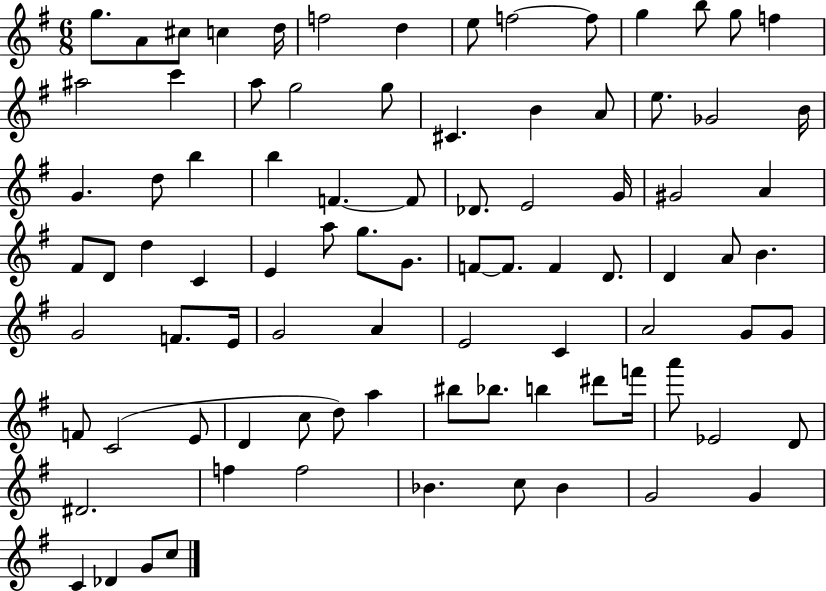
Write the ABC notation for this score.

X:1
T:
M:6/8
L:1/8
K:G
g3/2 A ^c =c2 d/2 | =f4 d2 | e =f4- =f | g2 b g =f2 |
^a4 c'2 | a g4 g | ^C3 B2 A | e3/2 _G4 B/2 |
G3 d b2 | b2 =F3- =F | _D3/2 E4 G/2 | ^G4 A2 |
F D d2 C2 | E2 a g3/2 G3/2 | =F- =F3/2 =F2 D3/2 | D2 A B3 |
G4 =F3/2 E/2 | G4 A2 | E4 C2 | A4 G G |
=F (C4 E | D2 c d) a2 | ^b _b3/2 =b2 ^d' =f'/2 | a' _E4 D |
^D6 | =f2 =f4 | _B3 c _B2 | G4 G2 |
C2 _D2 G c |]